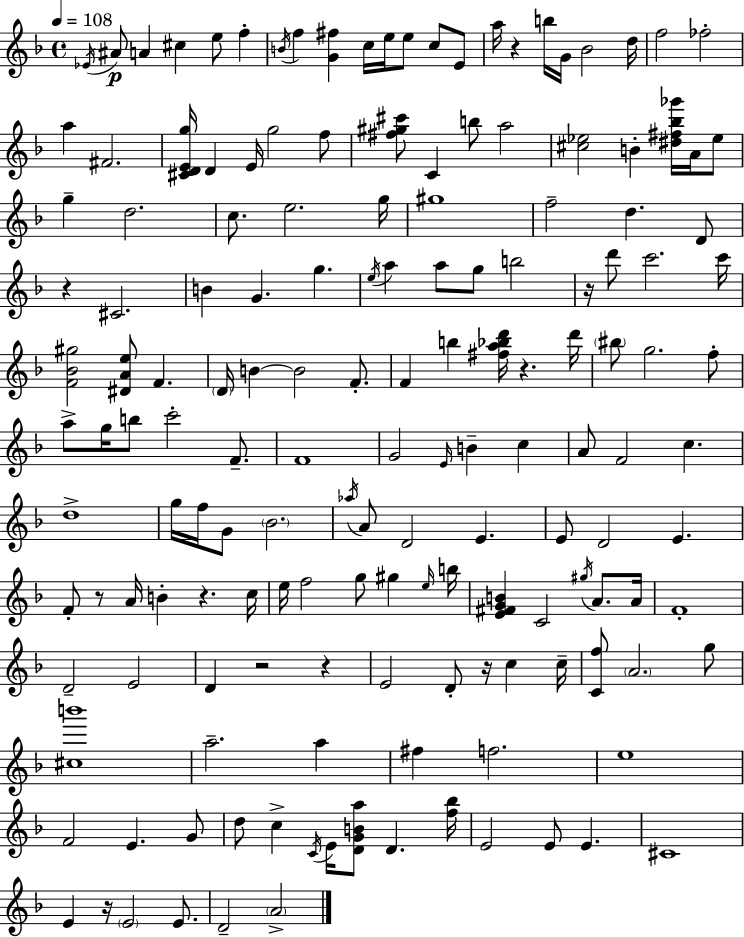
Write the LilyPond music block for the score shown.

{
  \clef treble
  \time 4/4
  \defaultTimeSignature
  \key d \minor
  \tempo 4 = 108
  \acciaccatura { ees'16 }\p ais'8 a'4 cis''4 e''8 f''4-. | \acciaccatura { b'16 } f''4 <g' fis''>4 c''16 e''16 e''8 c''8 e'8 | a''16 r4 b''16 g'16 bes'2 d''16 | f''2 fes''2-. | \break a''4 fis'2. | <cis' d' e' g''>16 d'4 e'16 g''2 f''8 | <fis'' gis'' cis'''>8 c'4 b''8 a''2 | <cis'' ees''>2 b'4-. <dis'' fis'' bes'' ges'''>16 a'16 ees''8 | \break g''4-- d''2. | c''8. e''2. g''16 | gis''1 | f''2-- d''4. d'8 | \break r4 cis'2. | b'4 g'4. g''4. | \acciaccatura { e''16 } a''4 a''8 g''8 b''2 | r16 d'''8 c'''2. c'''16 | \break <f' bes' gis''>2 <dis' a' e''>8 f'4. | \parenthesize d'16 b'4~ b'2 f'8.-. | f'4 b''4 <fis'' a'' bes'' d'''>16 r4. d'''16 | \parenthesize bis''8 g''2. f''8-. | \break a''8-> g''16 b''8 c'''2-. f'8.-- | f'1 | g'2 \grace { e'16 } b'4-- c''4 | a'8 f'2 c''4. | \break d''1-> | g''16 f''16 g'8 \parenthesize bes'2. | \acciaccatura { aes''16 } a'8 d'2 e'4. | e'8 d'2 e'4. | \break f'8-. r8 a'16 b'4-. r4. c''16 | e''16 f''2 g''8 gis''4 \grace { e''16 } b''16 | <e' fis' g' b'>4 c'2 \acciaccatura { gis''16 } a'8. a'16 | f'1-. | \break d'2-- e'2 | d'4 r2 r4 | e'2 d'8-. r16 c''4 c''16-- | <c' f''>8 \parenthesize a'2. g''8 | \break <cis'' b'''>1 | a''2.-- a''4 | fis''4 f''2. | e''1 | \break f'2 e'4. g'8 | d''8 c''4-> \acciaccatura { c'16 } e'16 <d' g' b' a''>8 d'4. <f'' bes''>16 | e'2 e'8 e'4. | cis'1 | \break e'4 r16 \parenthesize e'2 e'8. | d'2-- \parenthesize a'2-> | \bar "|."
}